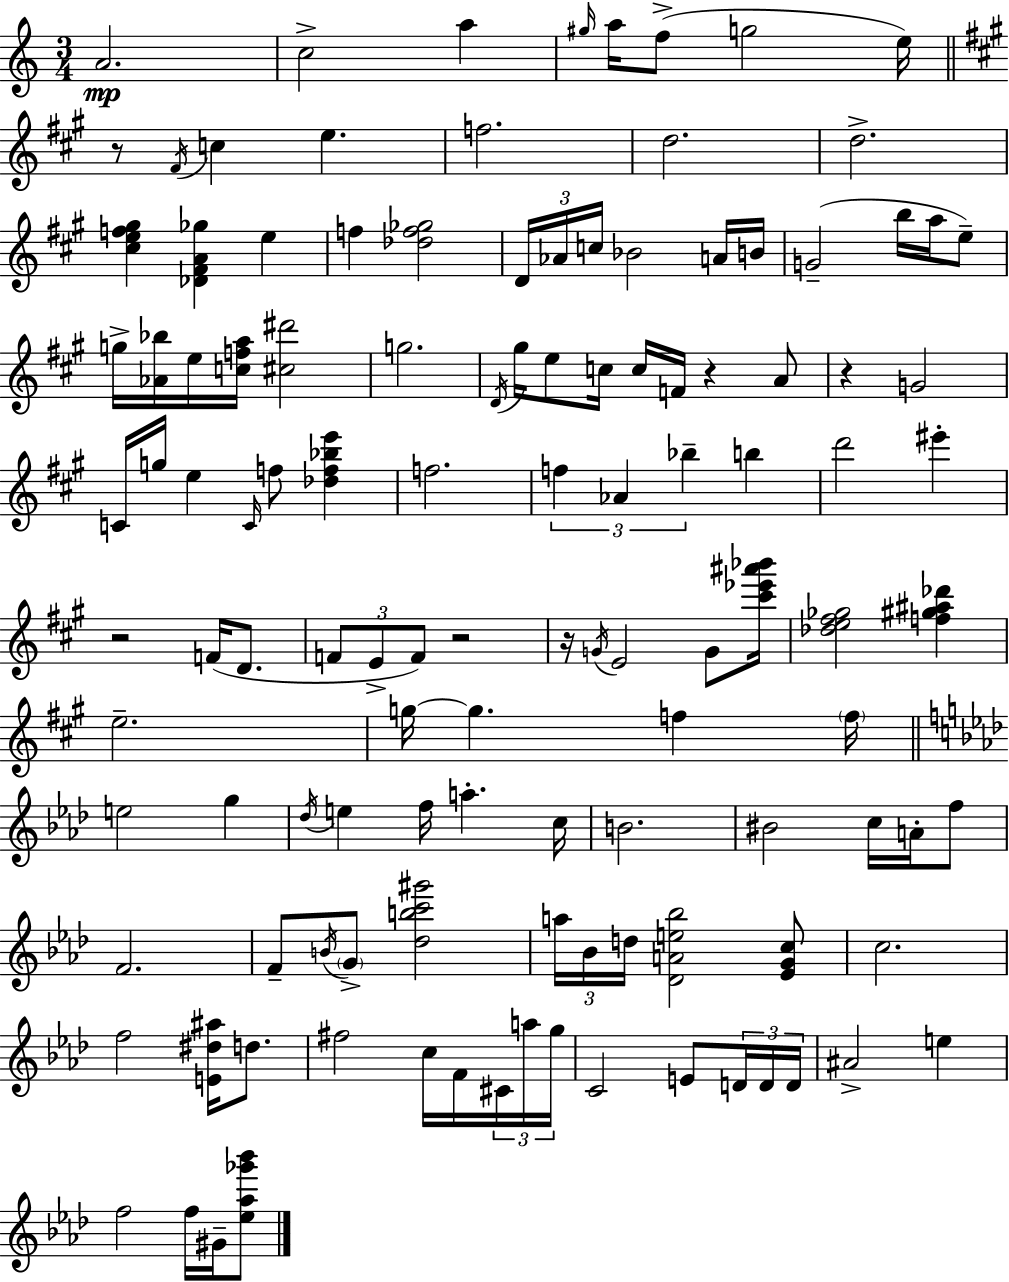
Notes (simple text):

A4/h. C5/h A5/q {G#5/s} A5/s F5/e G5/h E5/s R/e {F#4/s} C5/q E5/q. F5/h. D5/h. D5/h. [C#5,E5,F5,G#5]/q [Db4,F#4,A4,Gb5]/q E5/q F5/q [Db5,F5,Gb5]/h 3(D4/s Ab4/s C5/s) Bb4/h A4/s B4/s G4/h B5/s A5/s E5/e G5/s [Ab4,Bb5]/s E5/s [C5,F5,A5]/s [C#5,D#6]/h G5/h. {D4/s} G#5/s E5/e C5/s C5/s F4/s R/q A4/e R/q G4/h C4/s G5/s E5/q {C4/s} F5/e [Db5,F5,Bb5,E6]/q F5/h. 3(F5/q Ab4/q Bb5/q) B5/q D6/h E#6/q R/h F4/s D4/e. 3(F4/e E4/e F4/e) R/h R/s {G4/s} E4/h G4/e [C#6,Eb6,A#6,Bb6]/s [Db5,E5,F#5,Gb5]/h [F5,G#5,A#5,Db6]/q E5/h. G5/s G5/q. F5/q F5/s E5/h G5/q {Db5/s} E5/q F5/s A5/q. C5/s B4/h. B#4/h C5/s A4/s F5/e F4/h. F4/e {B4/s} G4/e [Db5,B5,C6,G#6]/h 3(A5/s Bb4/s D5/s) [Db4,A4,E5,Bb5]/h [Eb4,G4,C5]/e C5/h. F5/h [E4,D#5,A#5]/s D5/e. F#5/h C5/s F4/s 3(C#4/s A5/s G5/s) C4/h E4/e 3(D4/s D4/s D4/s) A#4/h E5/q F5/h F5/s G#4/s [Eb5,Ab5,Gb6,Bb6]/e